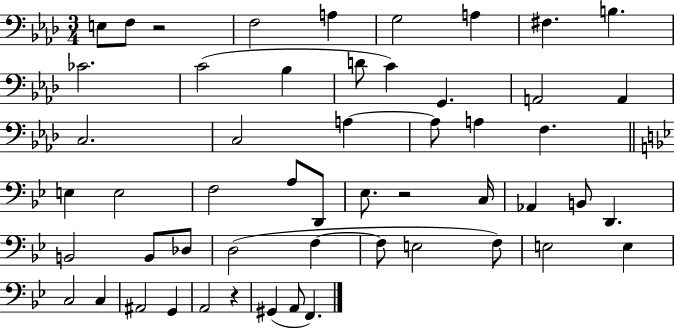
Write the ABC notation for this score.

X:1
T:
M:3/4
L:1/8
K:Ab clef=bass
=E, F, z4 | F,4 =A,2 | G,4 =A,2 | ^F,3 =B,3 |
_C6 | (C4 B,2 | =D C2) G,,3 | =A,,4 =A,,2 |
C,6 | C,4 =A,2- | =A, =A,2 F,3 ||
K:Gm clef=bass
=E,2 =E,4 | F,4 A, D,, | E,3/2 z4 C,/2 | _A,,2 =B,, D,,3 |
=B,,4 =B,, _D, | (D,4 F,2- | F, =E,4 F,) | =E,4 =E,2 |
C,4 C,2 | ^A,,4 G,,2 | A,,4 z2 | (^G,,2 A,, F,,3) |]